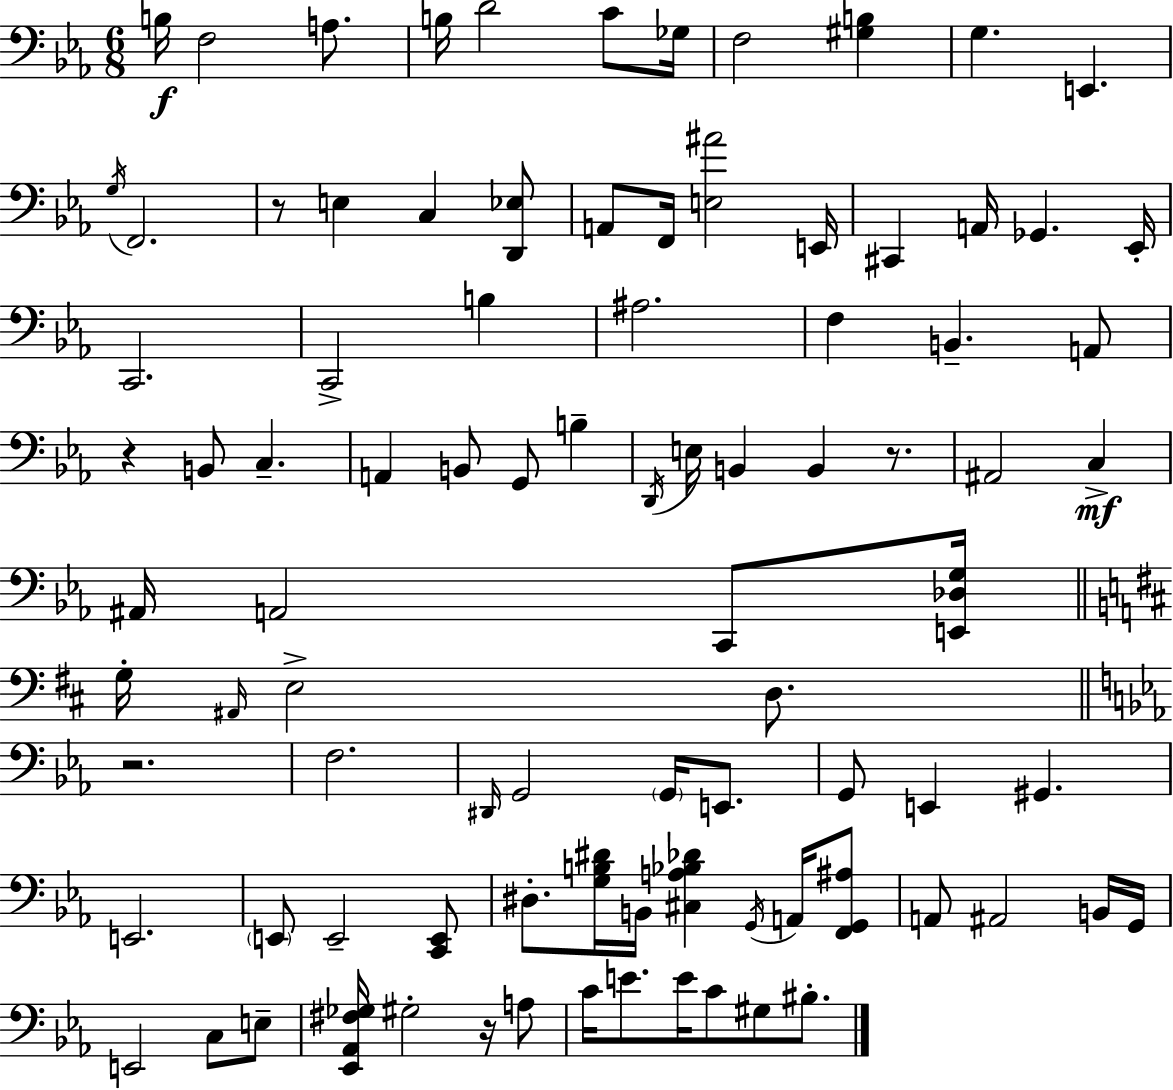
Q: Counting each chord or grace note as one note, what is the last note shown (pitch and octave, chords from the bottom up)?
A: B#3